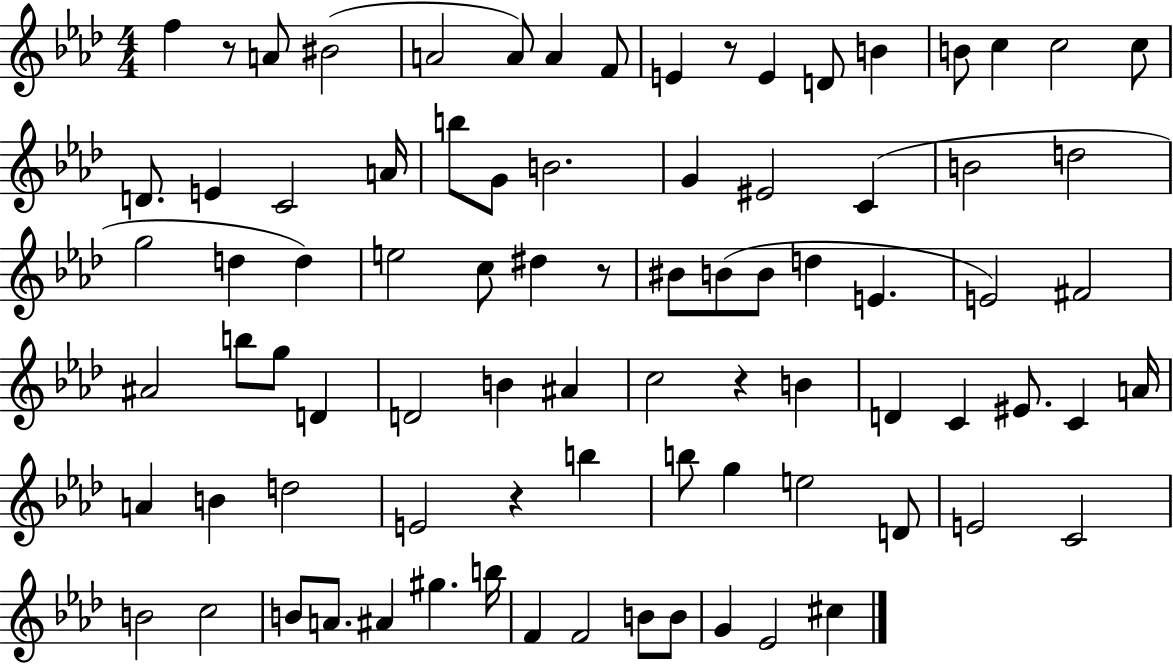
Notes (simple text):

F5/q R/e A4/e B#4/h A4/h A4/e A4/q F4/e E4/q R/e E4/q D4/e B4/q B4/e C5/q C5/h C5/e D4/e. E4/q C4/h A4/s B5/e G4/e B4/h. G4/q E#4/h C4/q B4/h D5/h G5/h D5/q D5/q E5/h C5/e D#5/q R/e B#4/e B4/e B4/e D5/q E4/q. E4/h F#4/h A#4/h B5/e G5/e D4/q D4/h B4/q A#4/q C5/h R/q B4/q D4/q C4/q E#4/e. C4/q A4/s A4/q B4/q D5/h E4/h R/q B5/q B5/e G5/q E5/h D4/e E4/h C4/h B4/h C5/h B4/e A4/e. A#4/q G#5/q. B5/s F4/q F4/h B4/e B4/e G4/q Eb4/h C#5/q